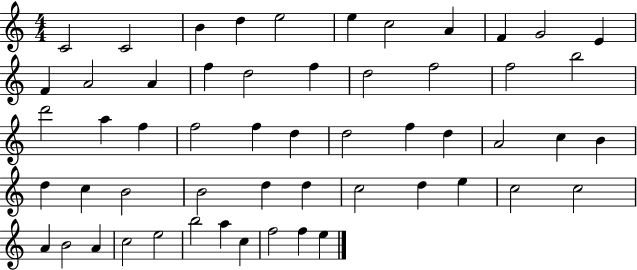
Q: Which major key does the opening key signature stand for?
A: C major